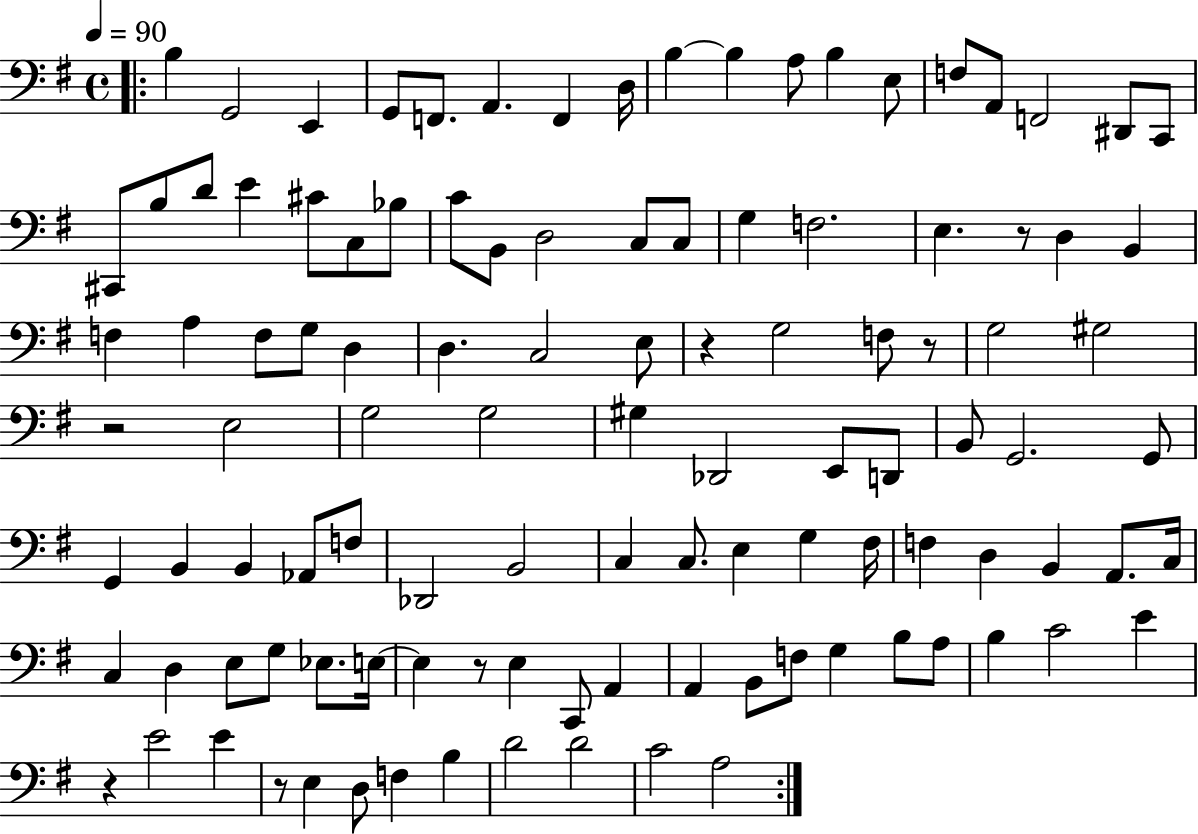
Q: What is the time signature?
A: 4/4